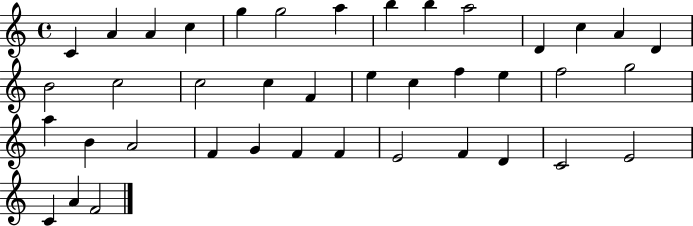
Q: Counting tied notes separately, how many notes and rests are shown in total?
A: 40